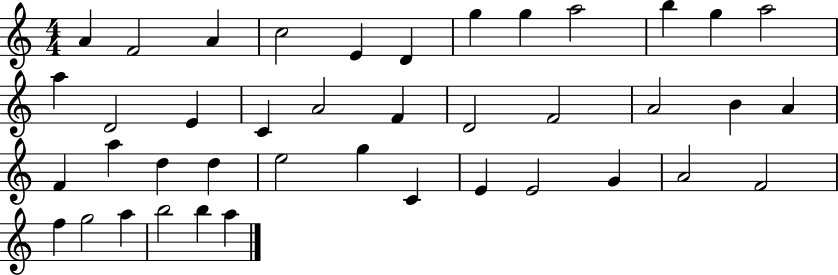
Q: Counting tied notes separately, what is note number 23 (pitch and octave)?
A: A4